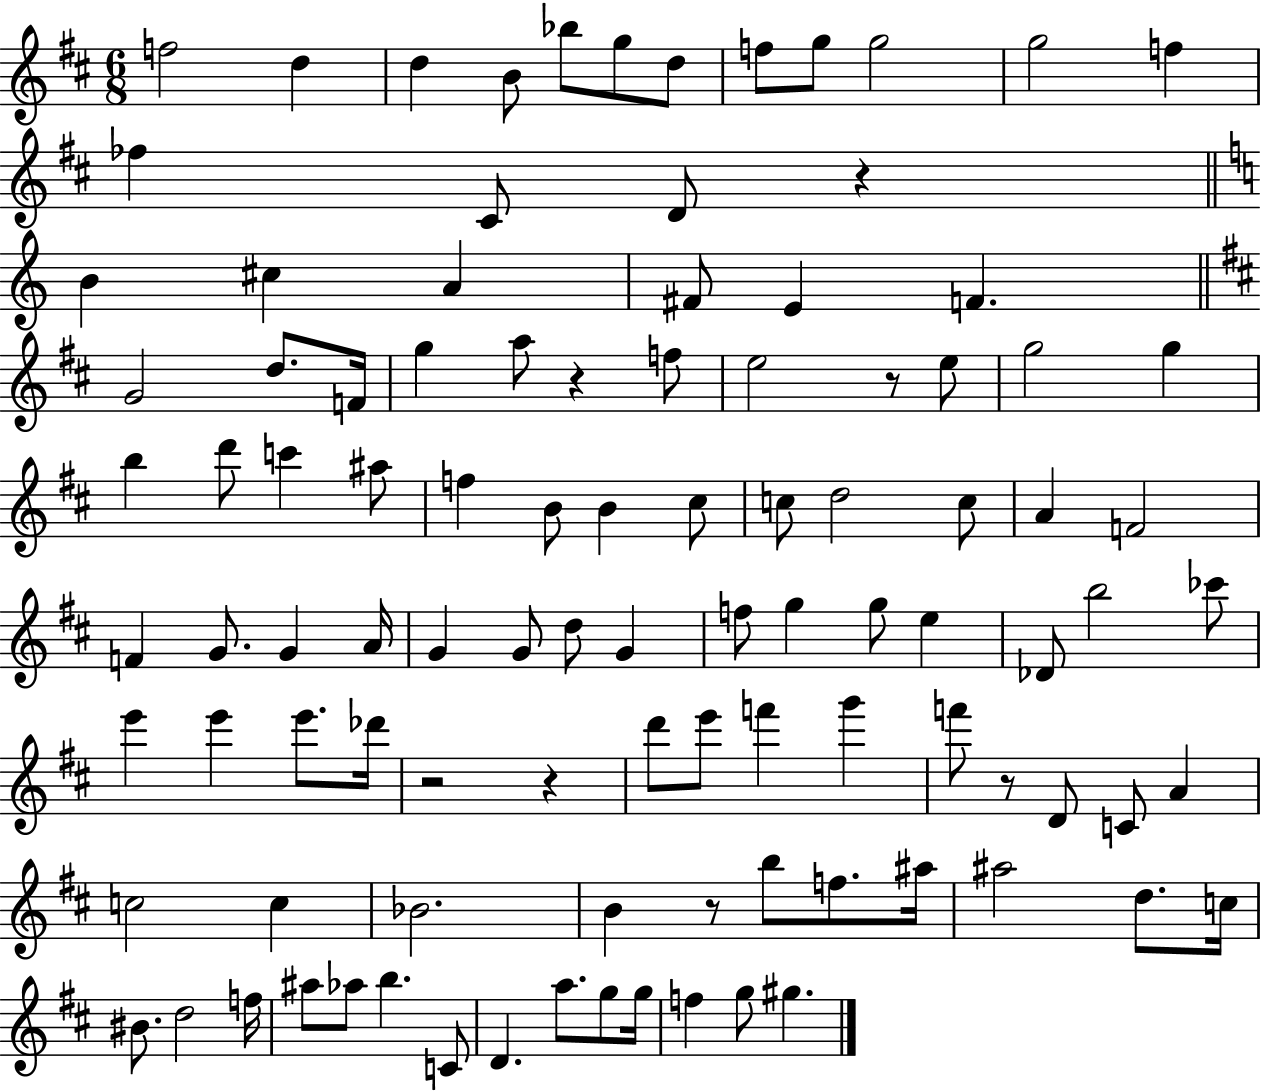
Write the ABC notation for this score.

X:1
T:
M:6/8
L:1/8
K:D
=f4 d2 | d2 B _b g d | =f g g4 | g4 =f2 |
_f2 C D z2 ||
K:C
B2 ^c2 A2 | ^F E2 =F3 ||
K:D
G4 d3/2 =F/2 | g2 a z2 =f | e4 z e | g4 g2 |
b2 d' =c'2 ^a | =f2 B B2 c | =c d4 =c | A2 =F4 |
=F2 G3/2 G2 A/2 | G2 G d G2 | =f g2 g e2 | _D b4 _c' |
e'2 e'2 e'3/2 _d'/2 | z4 z2 | d' e' =f'2 g'2 | =f' z D =C A2 |
=c4 =c2 | _B6 | B2 z b =f3/2 ^a/2 | ^a4 d3/2 =c/2 |
^B3/2 d4 =f/2 | ^a _a b3 =C | D3 a3/2 g g/2 | =f2 g ^g3 |]